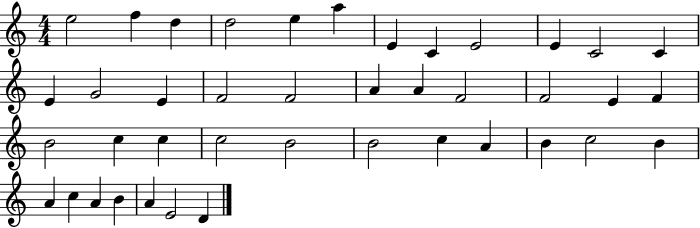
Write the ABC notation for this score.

X:1
T:
M:4/4
L:1/8
K:C
e4 f2 d2 | d4 e2 a2 | E2 C2 E4 | E2 C4 C2 |
E2 G4 E2 | F4 F4 | A2 A2 F4 | F4 E2 F2 |
B4 c2 c2 | c4 B4 | B4 c2 A2 | B2 c4 B2 |
A2 c2 A2 B2 | A2 E4 D2 |]